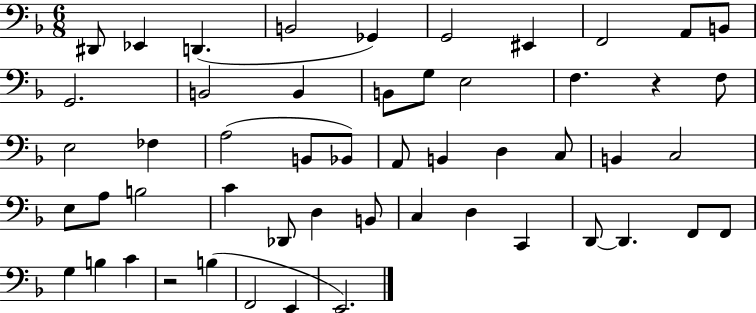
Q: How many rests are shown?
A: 2